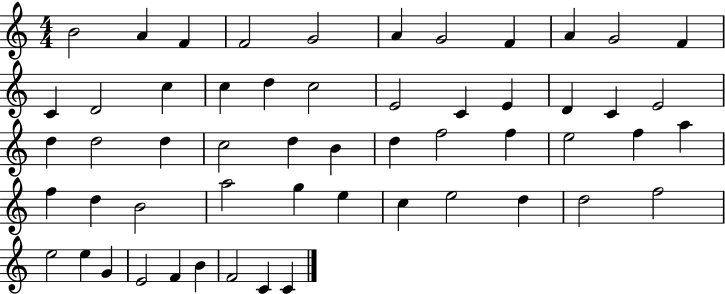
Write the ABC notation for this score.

X:1
T:
M:4/4
L:1/8
K:C
B4 A2 F2 | F4 G4 | A2 G4 F2 | A2 G4 F2 |
C2 D4 c2 | c2 d2 c4 | E4 C2 E2 | D2 C2 E4 |
d2 d4 d2 | c4 d2 B2 | d2 f4 f2 | e4 f2 a2 |
f2 d2 B4 | a4 g2 e2 | c2 e4 d2 | d4 f4 |
e4 e2 G2 | E4 F2 B2 | F4 C2 C2 |]